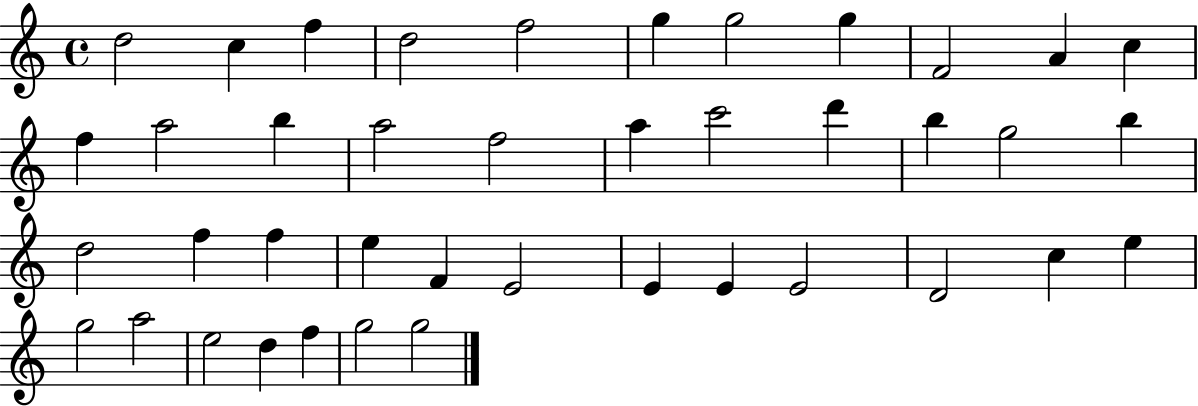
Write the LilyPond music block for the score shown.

{
  \clef treble
  \time 4/4
  \defaultTimeSignature
  \key c \major
  d''2 c''4 f''4 | d''2 f''2 | g''4 g''2 g''4 | f'2 a'4 c''4 | \break f''4 a''2 b''4 | a''2 f''2 | a''4 c'''2 d'''4 | b''4 g''2 b''4 | \break d''2 f''4 f''4 | e''4 f'4 e'2 | e'4 e'4 e'2 | d'2 c''4 e''4 | \break g''2 a''2 | e''2 d''4 f''4 | g''2 g''2 | \bar "|."
}